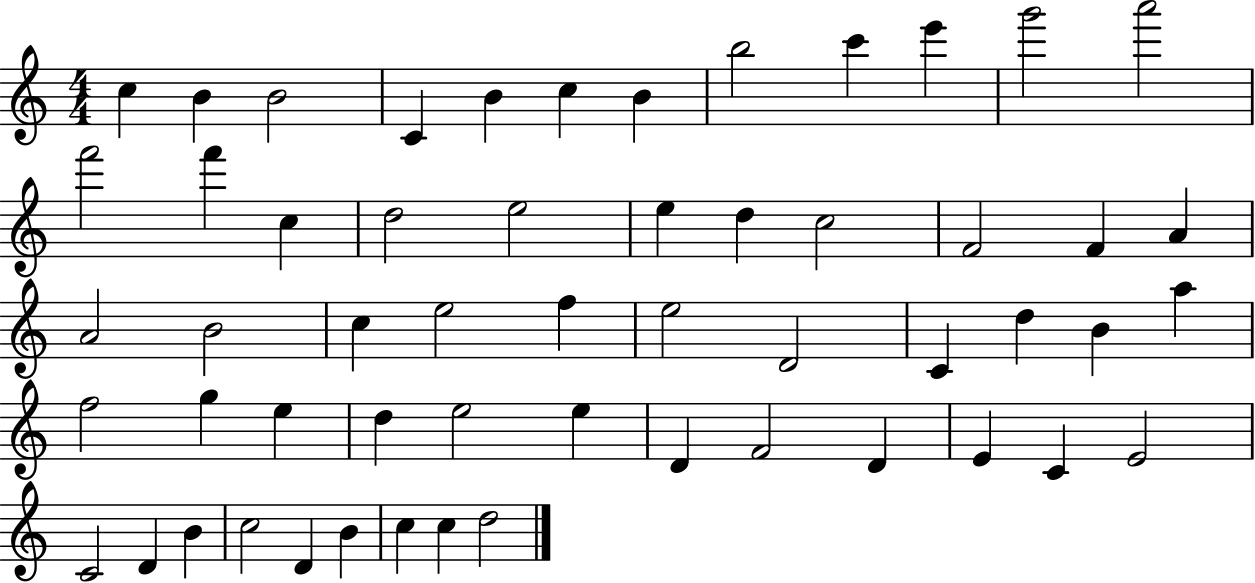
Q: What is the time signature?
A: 4/4